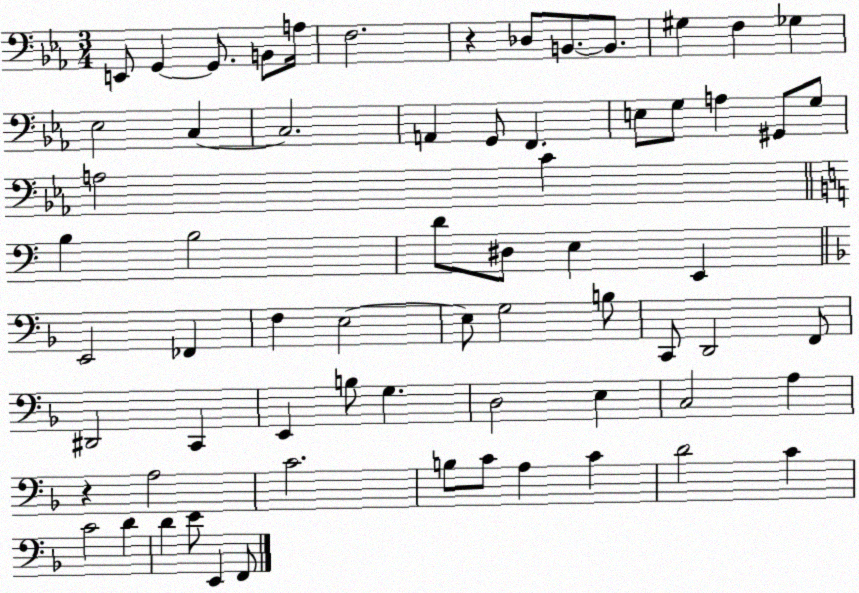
X:1
T:
M:3/4
L:1/8
K:Eb clef=bass
=E,, G,,2- G,,3/2 =B,, =A,/2 | F,6 | z2 _D, =B,,3/2- =B,,3/2 | ^G,2 F,2 _G,2 |
E,4 C,2- | C,6 | =A,,2 G,, F,,3 | =E, G, =A,2 ^G,, =G, |
=A,4 C2 ||
K:Am clef=bass
B,2 B,4 | D ^D, E,2 E,,2 ||
K:Dm clef=bass
E,,4 _F,,2 | F,2 E,4- | E, G,4 =B, | C,, D,,4 F,, |
^D,,4 C,,2 | E,,2 =B, G,3 | D,4 E,2 | C,4 A,2 |
z2 A,4 | C6 | =B, C A,2 C2 | D4 C2 |
C4 D2 | D2 E E,,2 F,, |]